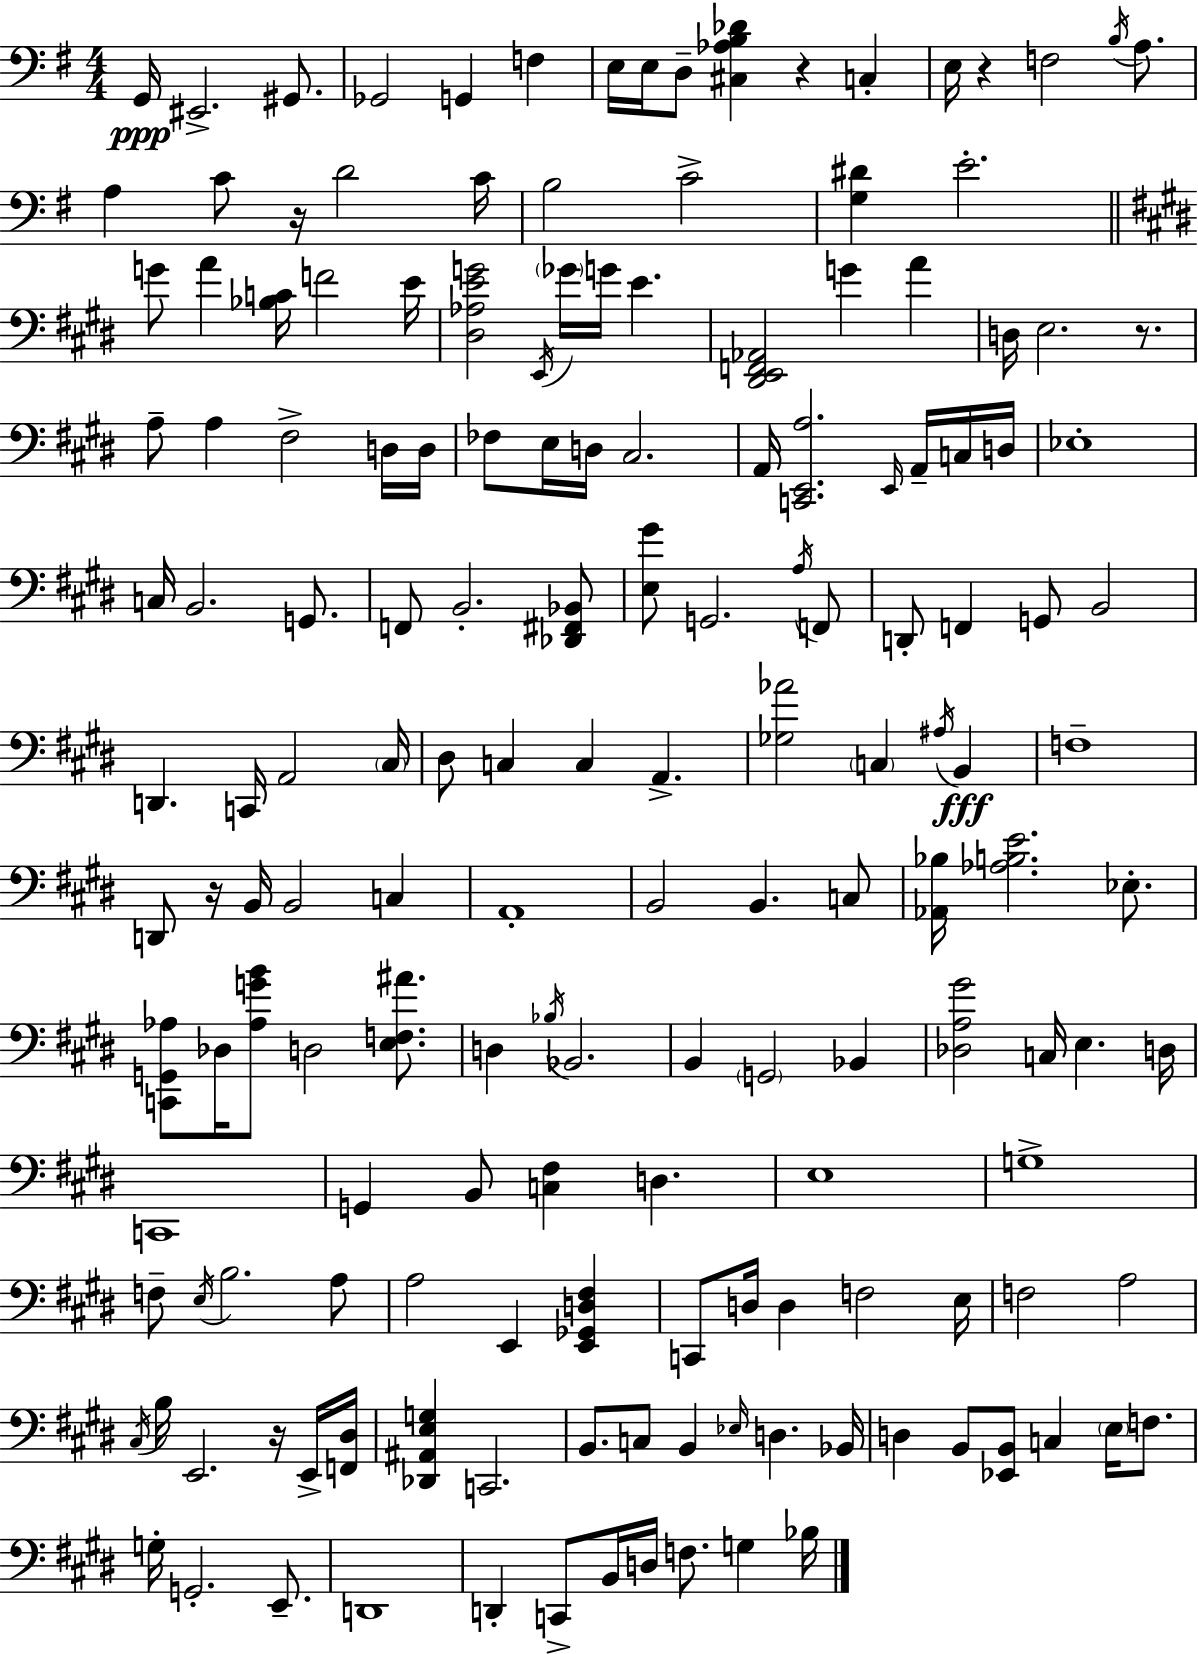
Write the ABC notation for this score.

X:1
T:
M:4/4
L:1/8
K:G clef=bass
!ppp!G,,/2 !accent!^E,,6 ^G,,3/2 | _G,,4 =G,,2 =F,2 | E,/2 E,/2 !tenuto!D, [^C,_A,B,_D]2 z2 .=C,2 | E,/2 z2 =F,4 {/B,/2} A,3/2 |
A,2 C z/2 D4 C/2 | B,4 !accent!C4 | [G,^D]2 .E6 ||
K:E clef=bass
=G A2 [_B,=C]/2 =F4 E/2 | [D,_A,E=G]4 {/E,,/2} _G/2 =G/2 E3 | [D,,E,,=F,,_A,,]4 =G2 =A2 | =D,/2 E,6 z3/2 |
!tenuto!A, A,2 !accent!F,4 =D,/2 =D,/2 | _F, E,/2 =D,/2 C,6 | A,,/2 [=C,,E,,A,]6 {E,,/2} !tenuto!A,,/2 =C,/2 =D,/2 | ._E,8 |
=C,/2 B,,6 =G,,3/2 | =F,, .B,,6 [_D,,^F,,_B,,] | [E,G] =G,,6 {/A,/2} =F,, | .=D,, =F,,2 =G,, B,,4 |
=D,,3 =C,,/2 A,,4 ^C,/2 | D, =C,2 =C,2 !accent!A,,3 | [_G,_A]4 =C,2 {/^A,/2} !fff!B,,2 | !tenuto!=F,8 |
=D,, z/2 B,,/2 B,,4 =C,2 | .A,,8 | B,,4 B,,3 =C, | [_A,,_B,]/2 [_A,=B,E]6 ._E,3/2 |
[=C,,=G,,_A,] _D,/2 [_A,=GB] =D,4 [E,=F,^A]3/2 | =D,2 {/_B,/2} _B,,6 | B,,2 =G,,4 _B,,2 | [_D,A,G]4 =C,/2 E,3 =D,/2 |
=C,,8 | =G,,2 B,, [=C,F,]2 =D,3 | E,8 | !accent!=G,8 |
!tenuto!=F, {/E,/2} B,6 A, | A,4 E,,2 [E,,_G,,=D,F,]2 | =C,, =D,/2 =D,2 =F,4 E,/2 | =F,4 A,4 |
{/C,/2} B,/2 E,,6 z/2 !accent!E,,/2 [=F,,D,]/2 | [_D,,^A,,E,=G,]2 =C,,6 | B,,3/2 =C, B,,2 {_E,/2} =D,3 _B,,/2 | =D,2 B,, [_E,,B,,] =C,2 =E,/2 =F,3/2 |
.=G,/2 .=G,,6 !tenuto!E,,3/2 | =D,,8 | .=D,,2 !accent!=C,, B,,/2 =D,/2 =F,3/2 =G,2 _B,/2 |]